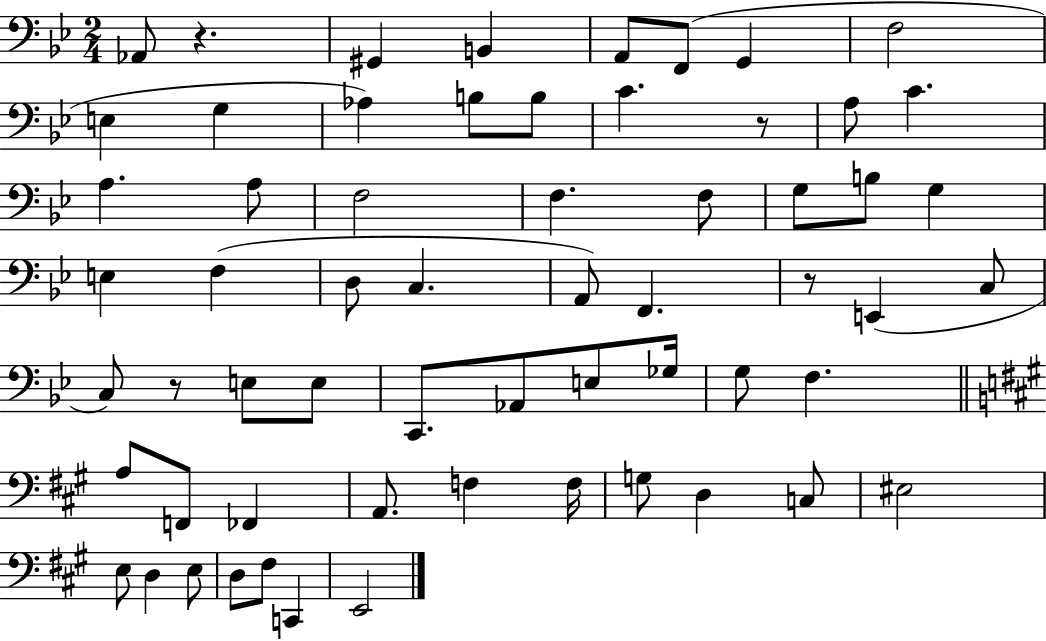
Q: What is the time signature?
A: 2/4